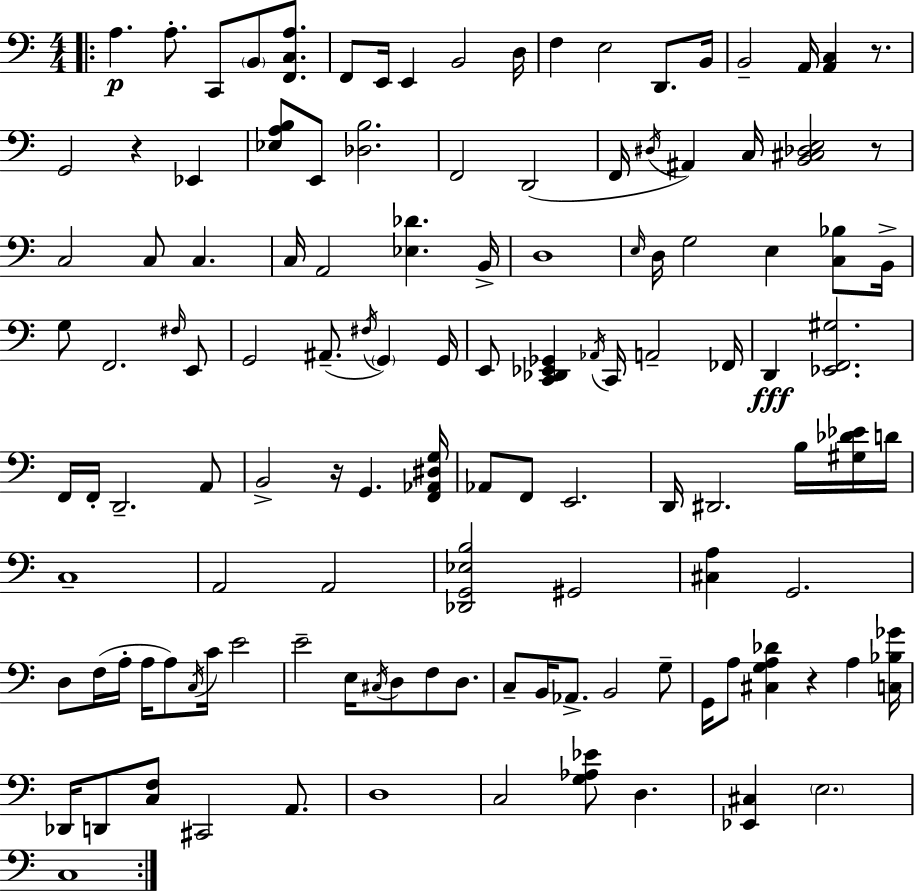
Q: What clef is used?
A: bass